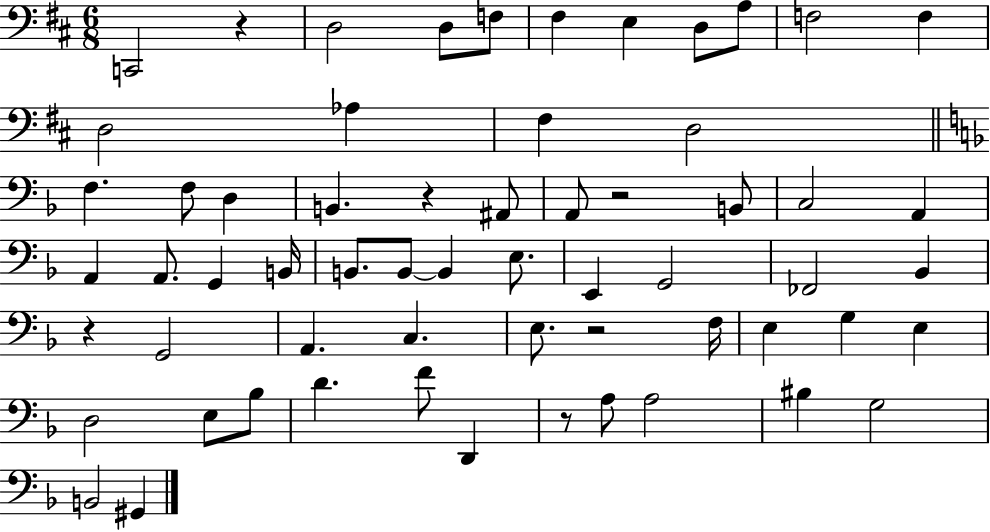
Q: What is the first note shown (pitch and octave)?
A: C2